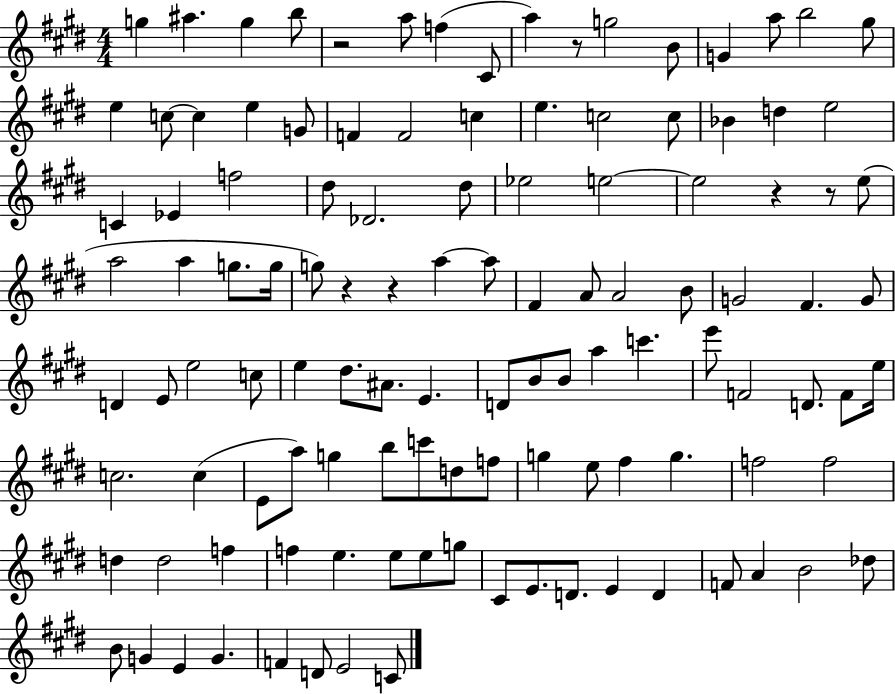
{
  \clef treble
  \numericTimeSignature
  \time 4/4
  \key e \major
  g''4 ais''4. g''4 b''8 | r2 a''8 f''4( cis'8 | a''4) r8 g''2 b'8 | g'4 a''8 b''2 gis''8 | \break e''4 c''8~ c''4 e''4 g'8 | f'4 f'2 c''4 | e''4. c''2 c''8 | bes'4 d''4 e''2 | \break c'4 ees'4 f''2 | dis''8 des'2. dis''8 | ees''2 e''2~ | e''2 r4 r8 e''8( | \break a''2 a''4 g''8. g''16 | g''8) r4 r4 a''4~ a''8 | fis'4 a'8 a'2 b'8 | g'2 fis'4. g'8 | \break d'4 e'8 e''2 c''8 | e''4 dis''8. ais'8. e'4. | d'8 b'8 b'8 a''4 c'''4. | e'''8 f'2 d'8. f'8 e''16 | \break c''2. c''4( | e'8 a''8) g''4 b''8 c'''8 d''8 f''8 | g''4 e''8 fis''4 g''4. | f''2 f''2 | \break d''4 d''2 f''4 | f''4 e''4. e''8 e''8 g''8 | cis'8 e'8. d'8. e'4 d'4 | f'8 a'4 b'2 des''8 | \break b'8 g'4 e'4 g'4. | f'4 d'8 e'2 c'8 | \bar "|."
}